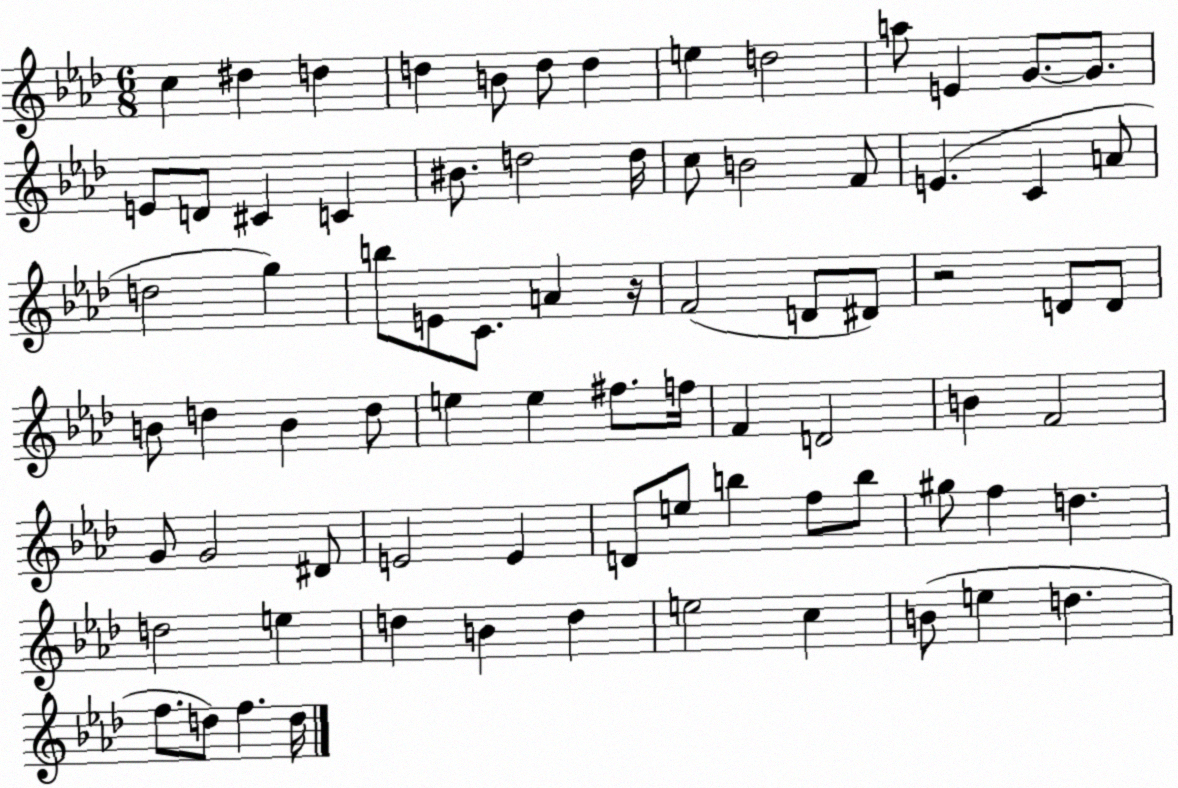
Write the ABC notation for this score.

X:1
T:
M:6/8
L:1/8
K:Ab
c2 ^d2 =d2 | =d2 =B =d =d2 | =e2 =d4 | =a =E2 G3/2- G3/2 |
=E =D ^C2 =C2 | ^B3/2 =d4 =d/2 | c =B4 F | (=E3 C2 =A |
=d4 g2) | =b =E C3/2 =A2 z/2 | (F4 =D ^D) | z4 =D =D |
=B =d2 =B2 =d | =e2 =e2 ^f3/2 =f/2 | F2 =D4 | =B2 F4 |
G G4 ^D | =E4 =E2 | =D =e =b2 f =b | ^g f2 =d3 |
=d4 =e2 | =d2 =B2 =d2 | =e4 c2 | (=B =e2 =d3 |
f3/2 =d) f3 =d/2 |]